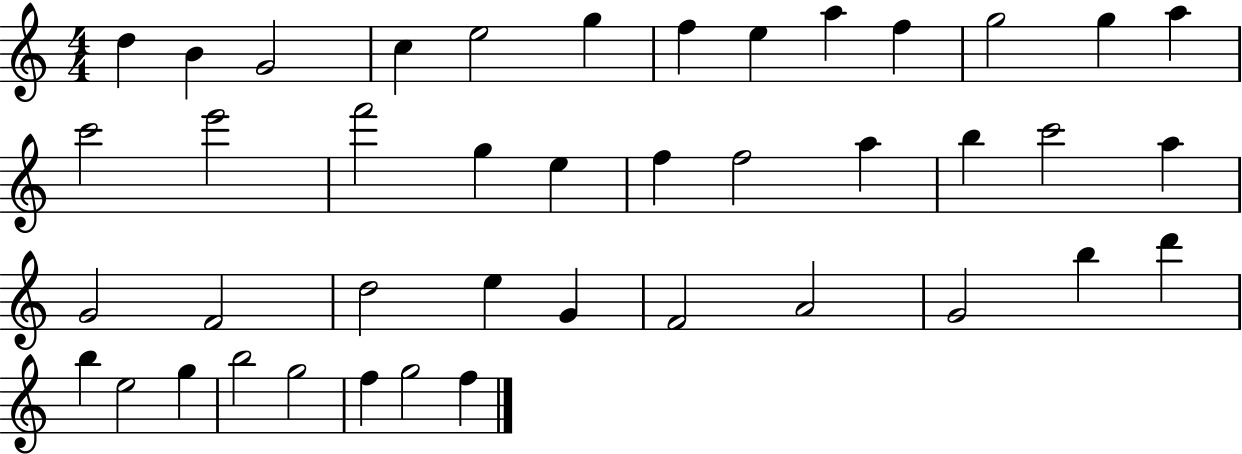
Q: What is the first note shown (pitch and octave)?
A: D5